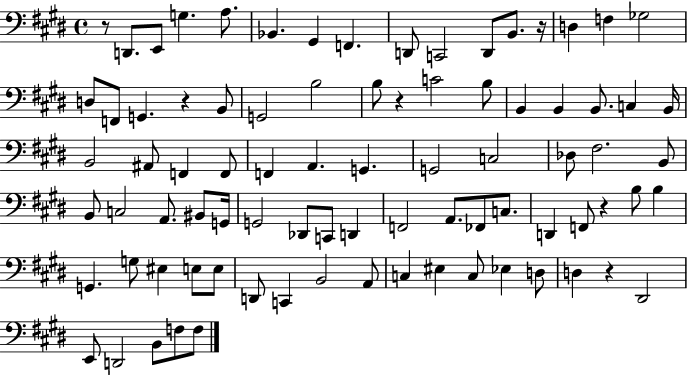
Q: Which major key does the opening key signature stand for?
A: E major